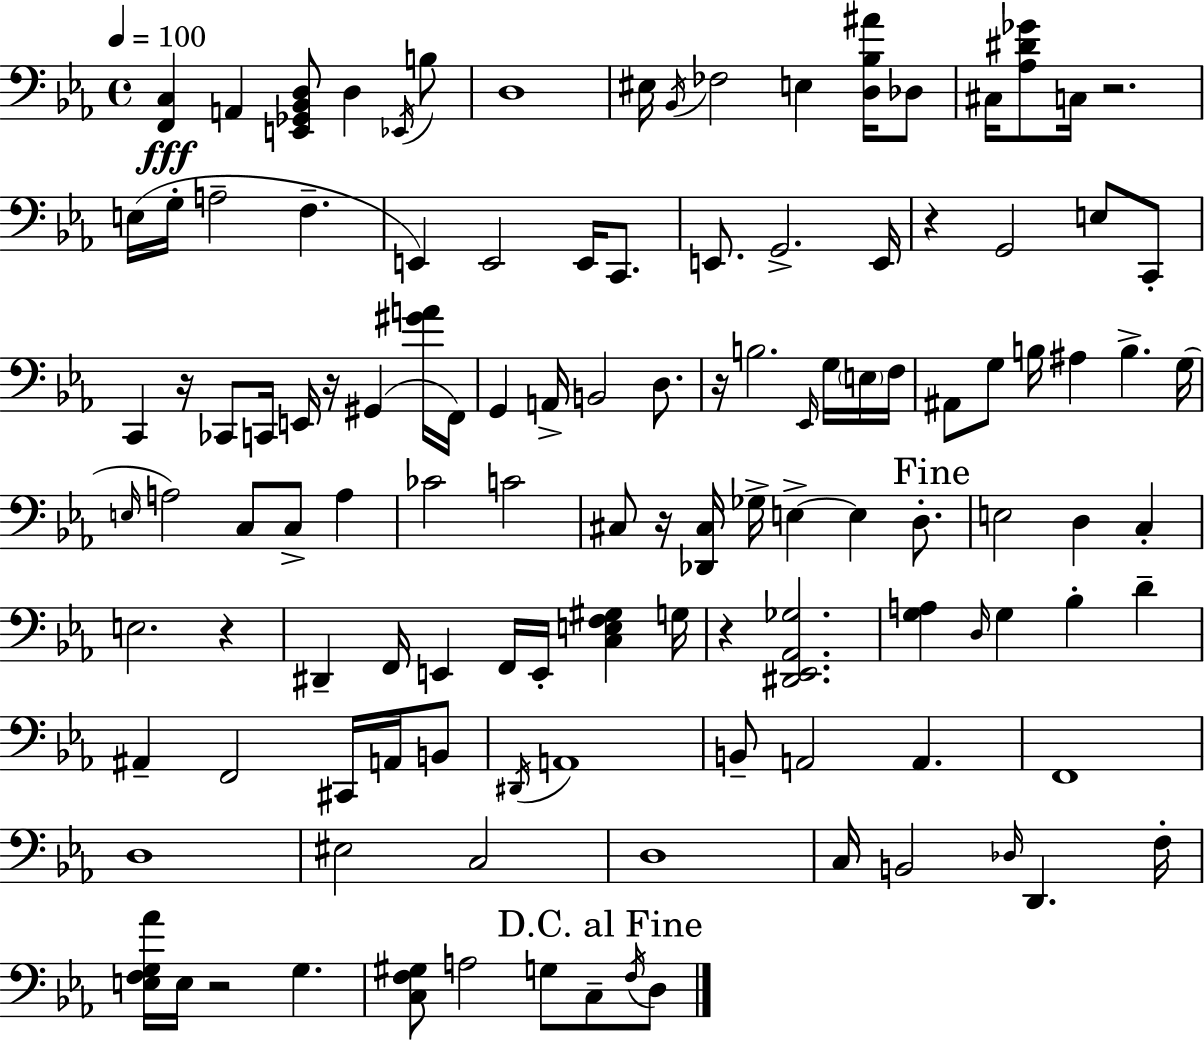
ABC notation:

X:1
T:
M:C
L:1/8
Q:1/4=100
K:Eb clef=bass
!fff![F,,C,]2 =A,,2 [=E,,_G,,B,,D,] D,2 {/_E,,/2} =B, | D,8 | ^E,/2 {/B,,/2} _F,4 =E,2 [D,B,^A]/2 _D, | ^C,/2 [A,^D_G] =C,/2 z6 |
(=E,/2 .G,/2 !tenuto!=A,4 !tenuto!F,3 | =E,,2) =E,,4 =E,,/2 C,,3/2 | =E,,3/2 !accent!G,,6 =E,,/2 | z2 G,,4 =E, .C,, |
C,,2 z/2 _C,, =C,,/2 =E,,/2 z/2 (^G,,2 [^G=A]/2 F,,/2) | G,,2 !accent!=A,,/2 =B,,4 D,3/2 | z/2 =B,6 {E,,/2} G,/2 =E,/2 F,/2 | ^A,, G, =B,/2 ^A,2 !accent!=B,3 (G,/2 |
{=E,/2} =A,4) C, !accent!C, =A,2 | _C4 =C4 | ^C, z/2 [_D,,^C,]/2 !accent!_G,/2 !accent!=E,2- =E,2 .=D,3/2 "^Fine"| =E,4 D,2 .C,2 |
=E,6 z2 | !tenuto!^D,,2 F,,/2 =E,,2 F,,/2 .=E,,/2 [C,=E,F,^G,]2 =G,/2 | z2 [^D,,E,,A,,_G,]6 | [G,=A,]2 {D,/2} G,2 .B,2 !tenuto!D2 |
!tenuto!^A,,2 F,,4 ^C,,/2 =A,,/2 =B,, | {/^D,,/2} =A,,8 | !tenuto!=B,, =A,,4 =A,,3 | F,,8 |
D,8 | ^E,4 C,4 | D,8 | C,/2 =B,,4 {_D,/2} =D,,3 .F,/2 |
[=E,F,G,A]/2 =E,/2 z4 G,3 | [C,F,^G,] =A,4 =G, !tenuto!C, {/F,/2} D, "^D.C. al Fine"|]